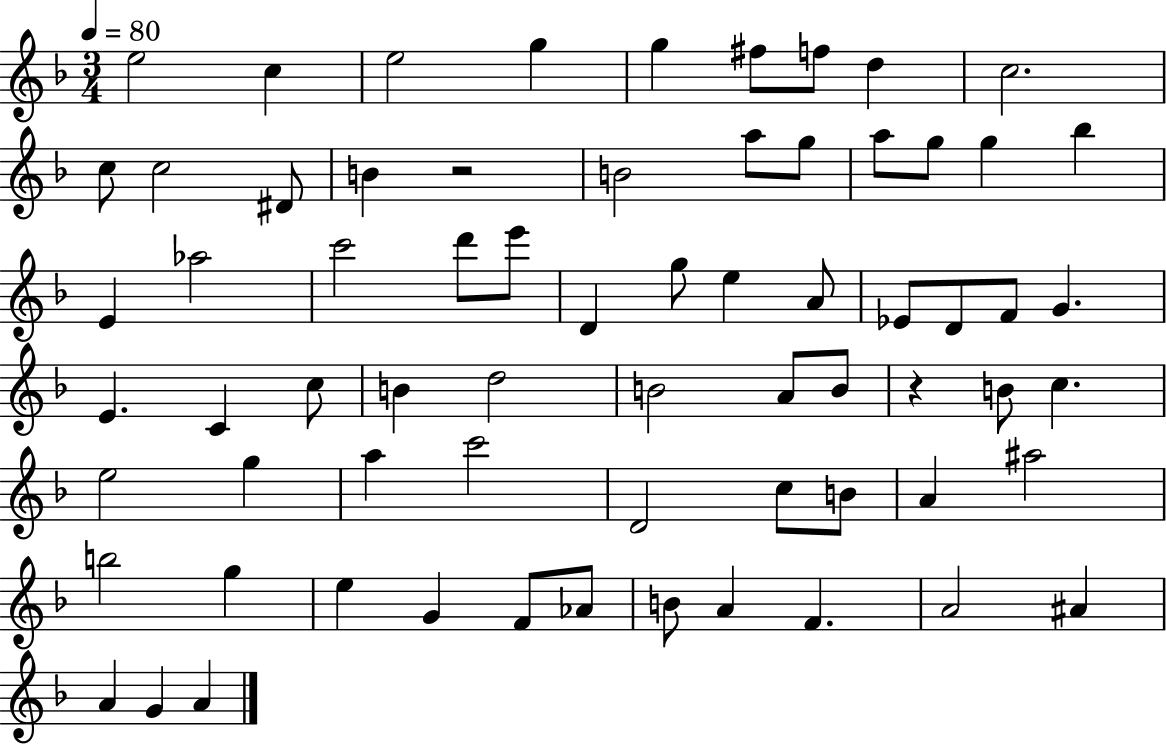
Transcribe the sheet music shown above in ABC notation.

X:1
T:
M:3/4
L:1/8
Q:1/4=80
K:F
e4 c2 | e4 g2 | g2 ^f =f d2 | c6 |
c c4 ^D | =B2 z4 | =B4 a g | a g g2 b2 |
E2 _a4 | c'4 d' e' | D2 g e2 A | _E D F G3 |
E3 C2 c | =B2 d4 | =B4 A =B | z2 =B c3 |
e4 g2 | a2 c'4 | D4 c =B | A2 ^a4 |
=b4 g2 | e2 G2 F _A | =B A2 F3 | A4 ^A2 |
A2 G2 A2 |]